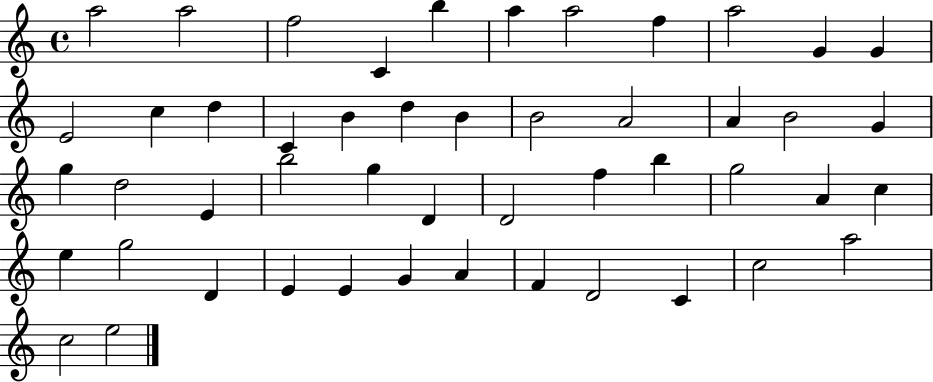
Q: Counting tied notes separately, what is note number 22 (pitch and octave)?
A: B4